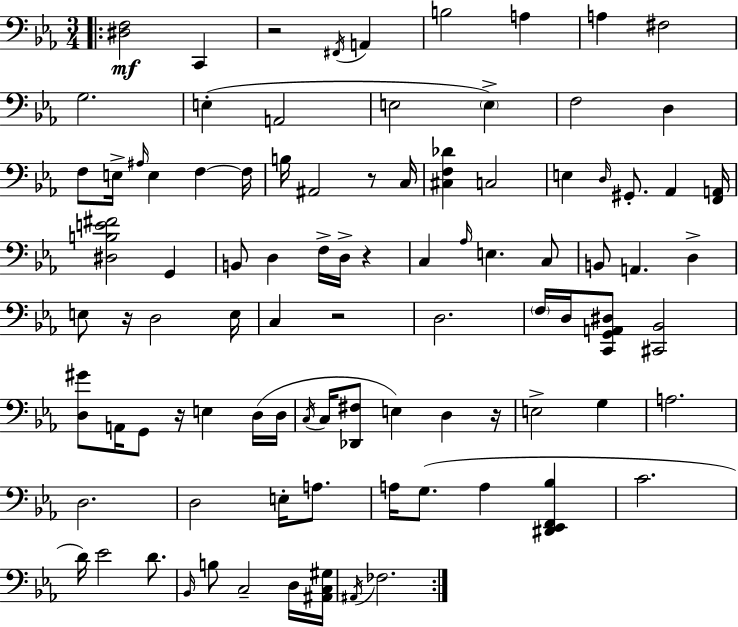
X:1
T:
M:3/4
L:1/8
K:Cm clef=bass
|: !mf![^D,F,]4 C,,2 | z4 {/^F,,/2} =A,,2 | =B,4 =A,2 | =A,2 ^F,4 |
G,6 | (.=E,2 =A,,4 | =E,4 !accent!=E,2) | F,4 D,2 |
F, !accent!=E,/2 {^A,/2} =E,2 F,2- F,/2 | =B,/2 ^A,,4 z C,/2 | [^C,F,_D]2 =C,4 | =E,2 {D,/2} .^G,,3/2 A,,2 [F,,=A,,]/2 |
[^D,=B,=E^F]4 G,,2 | =B,, D,2 !accent!F,/2 !accent!D,/2 z2 | C,2 {A,/2} =E,3 C, | =B,, =A,,3 !accent!D,2 |
=E, z/2 D,4 =E,/2 | C,2 z4 | D,6 | F,/2 D,/2 [C,,G,,=A,,^D,] [^C,,B,,]4 |
[D,^G] =A,,/2 =G,, z/2 =E,2 (D,/2 D,/2 | {/C,/2} C,/2 [_D,,^F,] =E,2) =D,2 z/2 | !accent!=E,4 G,2 | =A,6 |
D,6 | D,4 .=E,/2 =A,3/2 | =A,/2 (G,3/2 =A,2 [^D,,E,,F,,B,]2 | C6 |
D/2) E4 D3/2 | {B,,/2} =B, !tenuto!C,4 D,/2 [^A,,C,^G,]/2 | {/^A,,/2} _F,6 :|